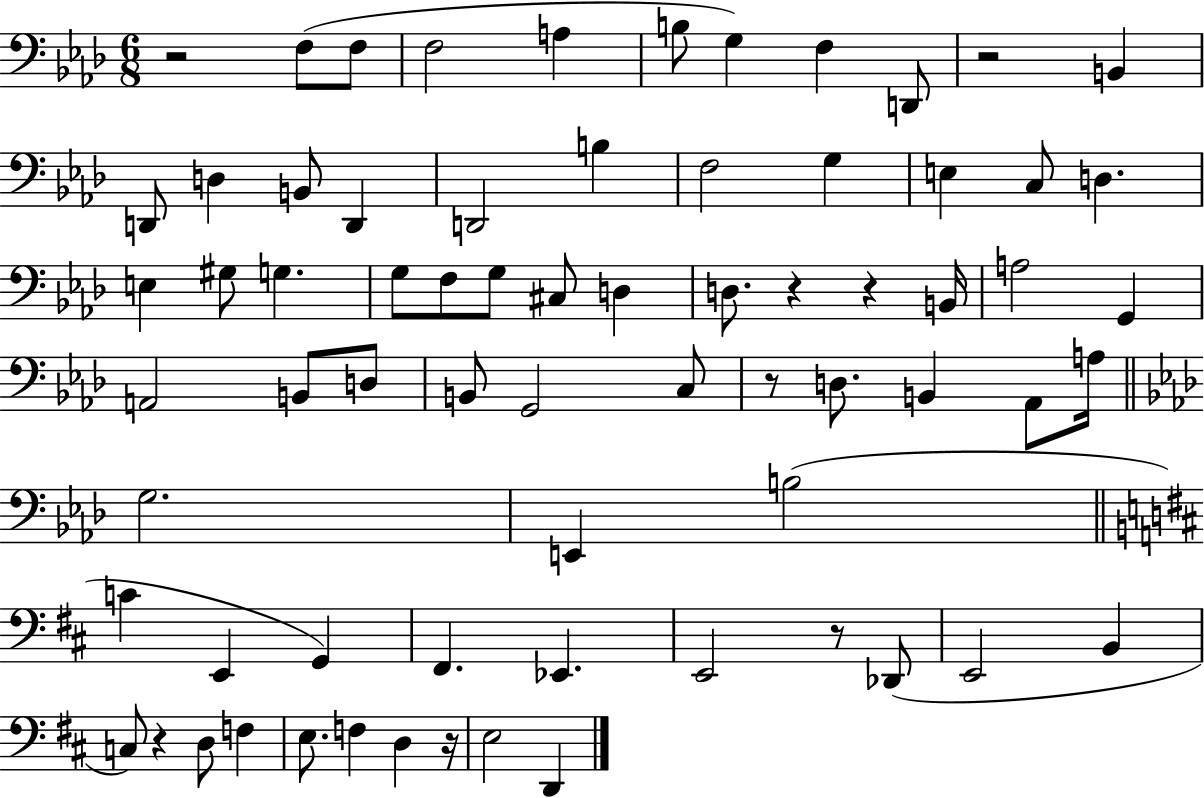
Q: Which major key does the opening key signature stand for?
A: Ab major